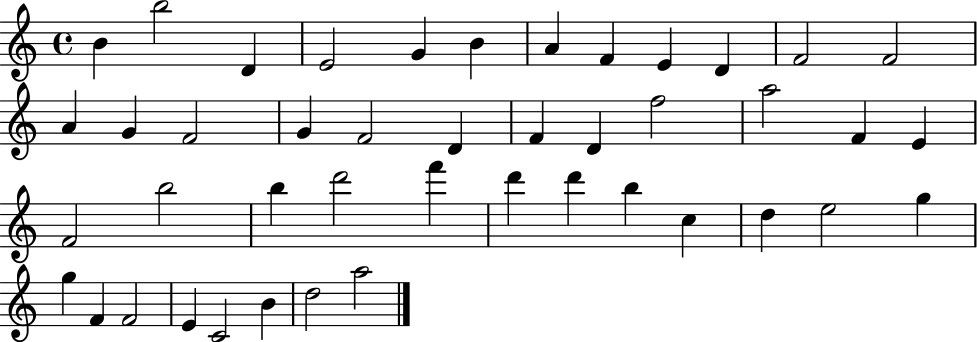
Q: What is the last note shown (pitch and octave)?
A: A5